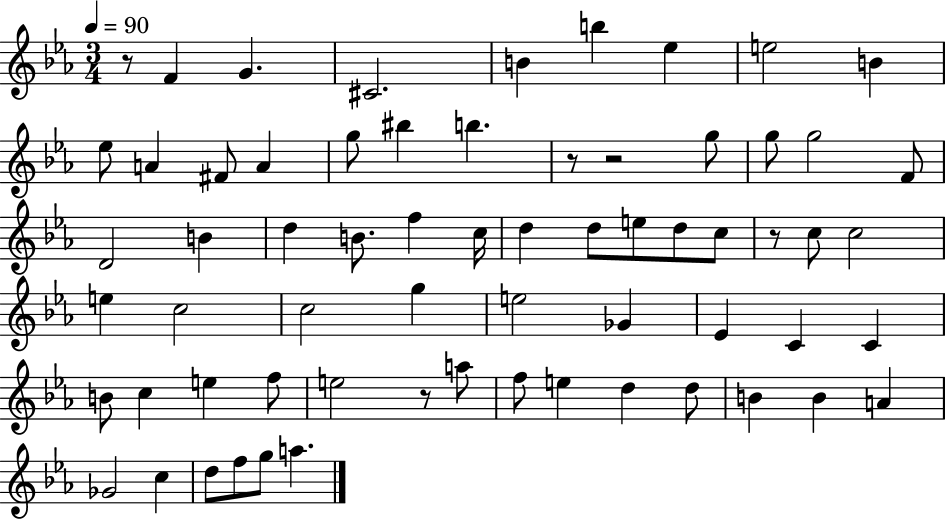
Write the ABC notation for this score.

X:1
T:
M:3/4
L:1/8
Q:1/4=90
K:Eb
z F2 G3 | ^C6 | =B2 =b2 e2 | =e4 =B2 |
e =A2 ^F =A2 | g ^b2 =b3 | z z4 g | g g4 F |
D4 =B2 | d2 =B3/2 f2 c/2 | d2 d =e d c | z c c4 |
=e2 c4 | c4 g2 | =e4 _G2 | E2 C2 C2 |
=B c2 =e2 f | =e4 z =a | f =e2 d2 d | =B2 =B2 =A2 |
_G4 c2 | d f g =a3 |]